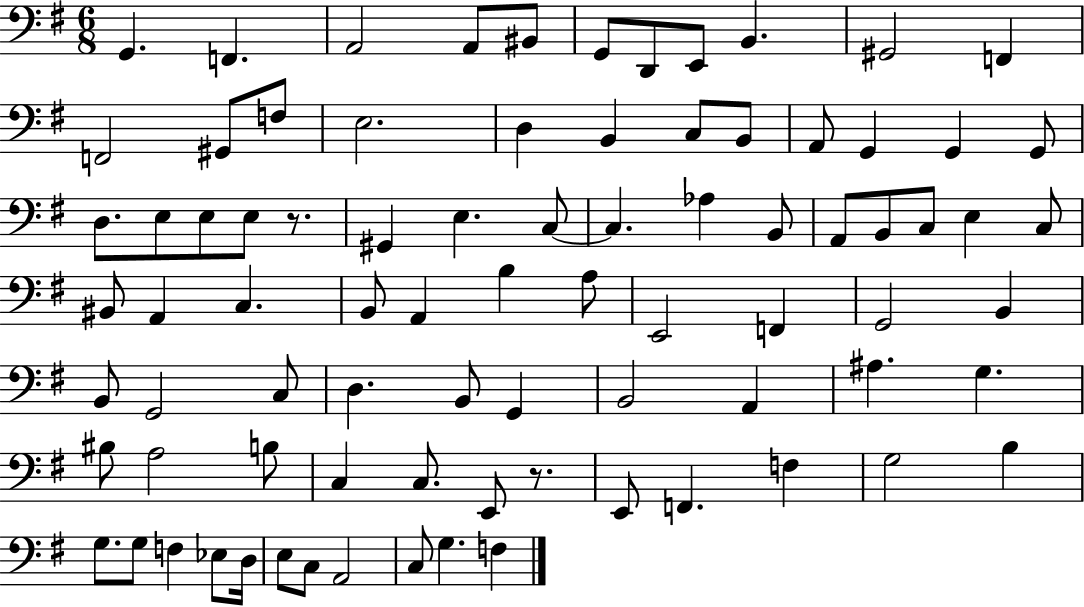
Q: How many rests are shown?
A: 2